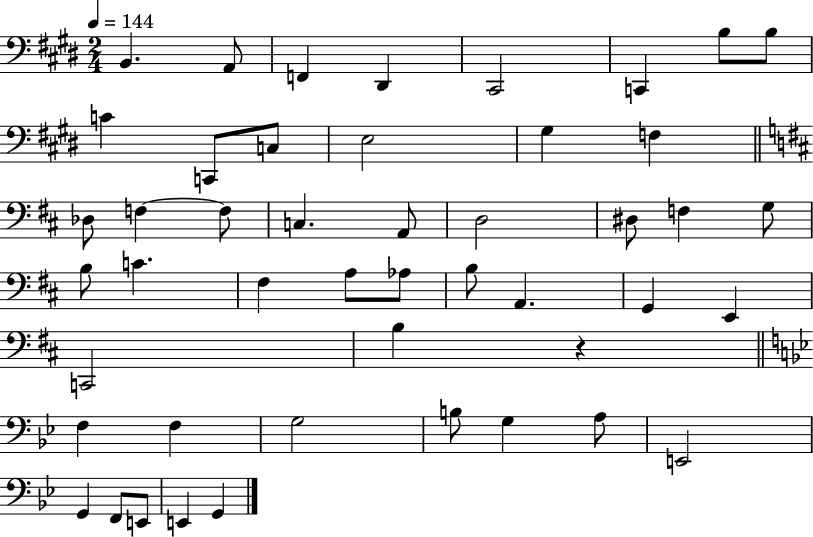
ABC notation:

X:1
T:
M:2/4
L:1/8
Q:1/4=144
K:E clef=bass
B,,3 A,, | =F,,2 D,,2 | C,,4 | =C,,2 B, B, |
=C2 =C,, =C, | E,4 | G,2 =F,2 ||
K:D clef=bass
_D, =F,2- =F, | =C,3 A,, | D,4 | ^D, =F,2 G, |
B, =C3 | F,2 A, _A, | B, A,,3 | G,,2 E,,2 |
=C,,4 | B,2 z2 ||
K:Gm clef=bass
F,2 F,2 | G,4 | =B, G,2 A, | =E,,4 |
G,,2 F,, =E,, | =E,,2 G,,2 |]